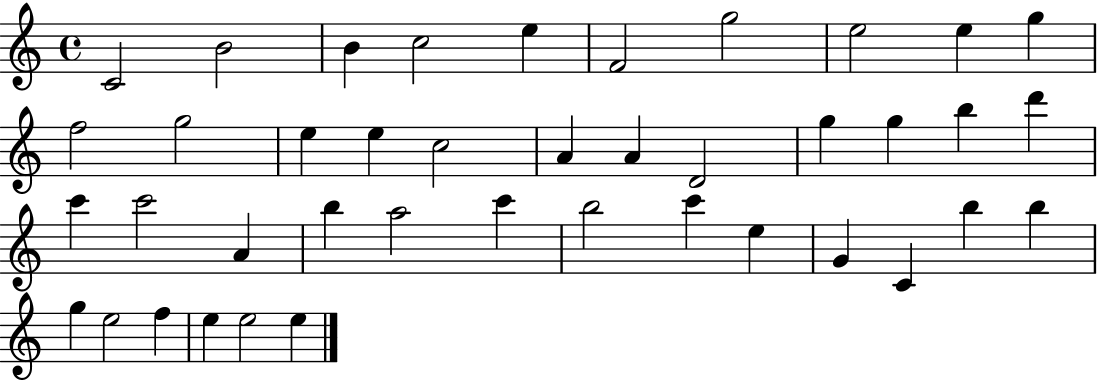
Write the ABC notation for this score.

X:1
T:
M:C
L:1/8
K:C
C4 B4 | B2 c4 e2 | F4 g4 | e4 e2 g2 |
f4 g4 | e2 e2 c4 | A2 A2 D4 | g2 g2 b2 d'2 |
c'2 c'4 A2 | b2 a4 c'2 | b4 c'2 e2 | G2 C2 b2 b2 |
g2 e4 f2 | e2 e4 e2 |]